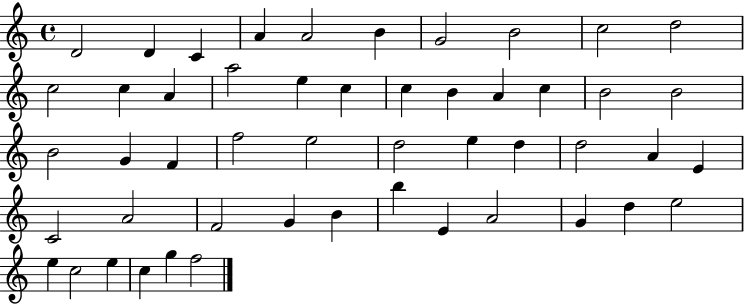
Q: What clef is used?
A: treble